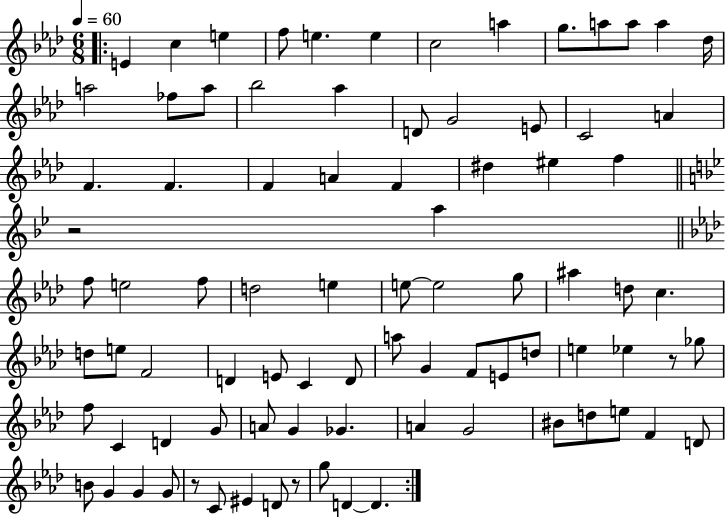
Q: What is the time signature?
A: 6/8